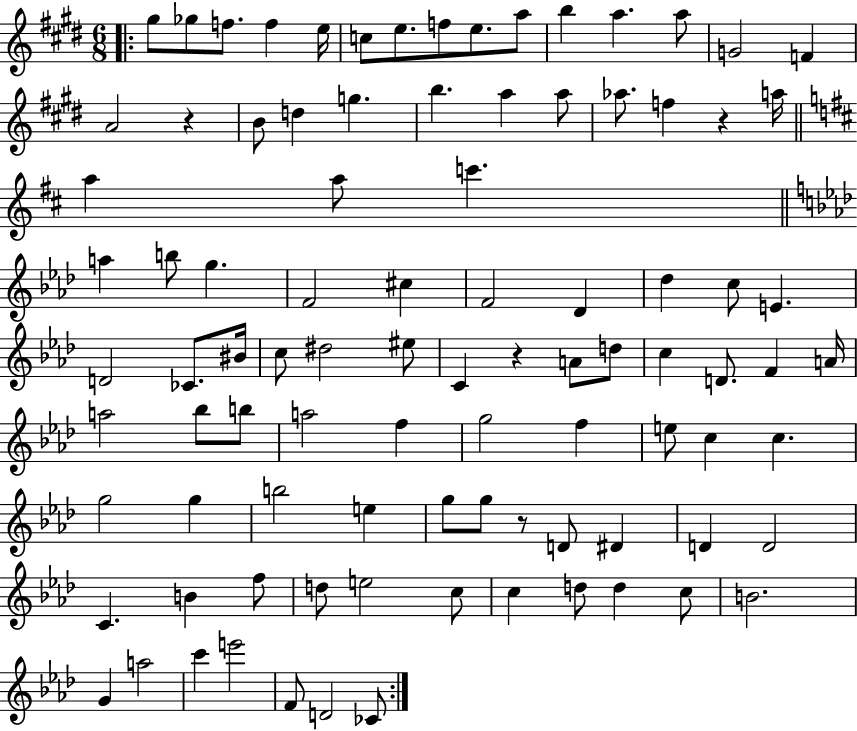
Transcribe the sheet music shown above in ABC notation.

X:1
T:
M:6/8
L:1/8
K:E
|: g _g =f3/2 =f2 e/2 | =c e3/2 =f e3/2 a | b2 a3 a | =G4 =F2 |
A4 z2 | B =d2 =g3 | b3 a2 a | _a3/2 =f2 z2 =a/2 ||
K:D
a2 a =c'3 ||
K:Fm
=a2 =b g3 | F4 ^c2 | F4 D2 | d2 c =E3 |
=D4 _C3/2 ^B/2 | c ^d4 ^e | C2 z2 =A =d | c2 =D3/2 F2 =A/2 |
=a4 b =b | =a4 f2 | g4 f2 | =e c2 c3 |
g4 g2 | =b4 =e2 | g g z =D ^D2 | =D2 =D4 |
C3 =B2 f | =d =e4 c | c2 =d =d2 c | =B6 |
G2 =a4 | c'2 =e'4 | F =D4 _C :|